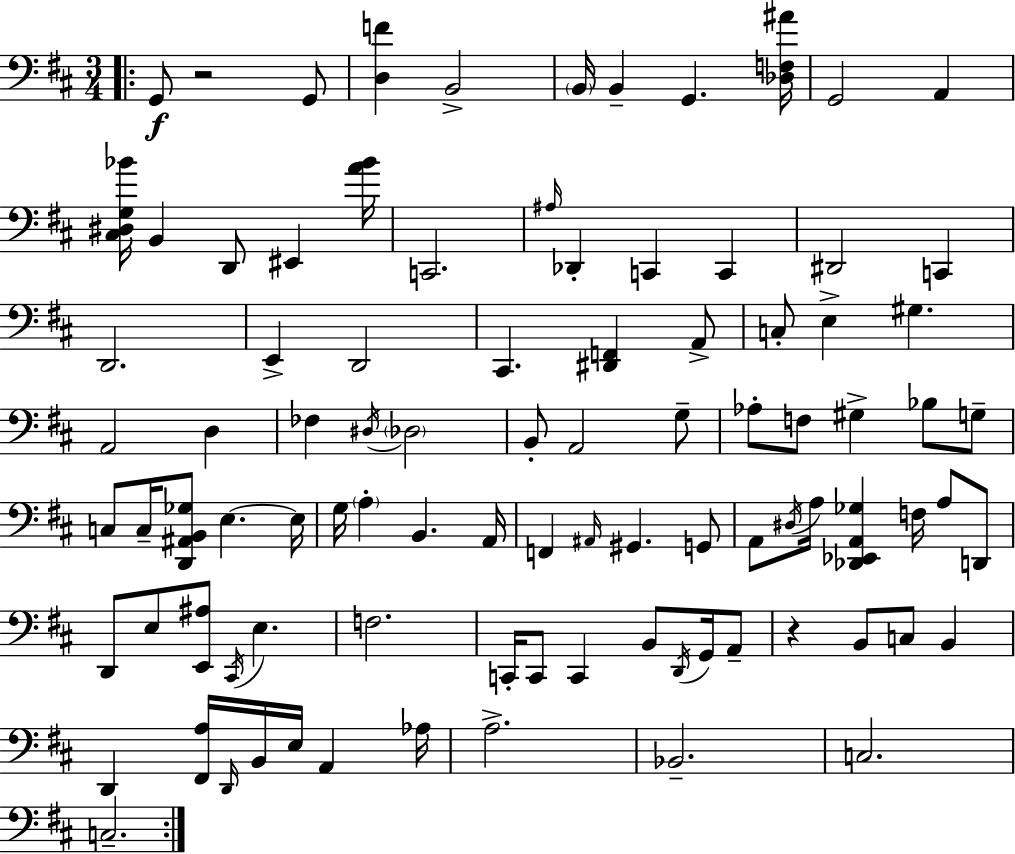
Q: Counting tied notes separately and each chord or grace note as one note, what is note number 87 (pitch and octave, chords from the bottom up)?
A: Ab3